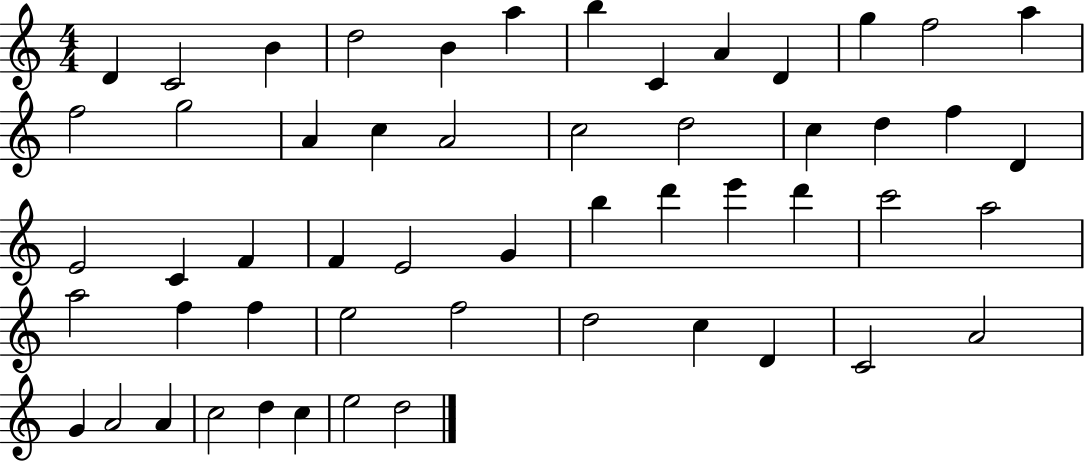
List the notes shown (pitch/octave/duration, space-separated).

D4/q C4/h B4/q D5/h B4/q A5/q B5/q C4/q A4/q D4/q G5/q F5/h A5/q F5/h G5/h A4/q C5/q A4/h C5/h D5/h C5/q D5/q F5/q D4/q E4/h C4/q F4/q F4/q E4/h G4/q B5/q D6/q E6/q D6/q C6/h A5/h A5/h F5/q F5/q E5/h F5/h D5/h C5/q D4/q C4/h A4/h G4/q A4/h A4/q C5/h D5/q C5/q E5/h D5/h